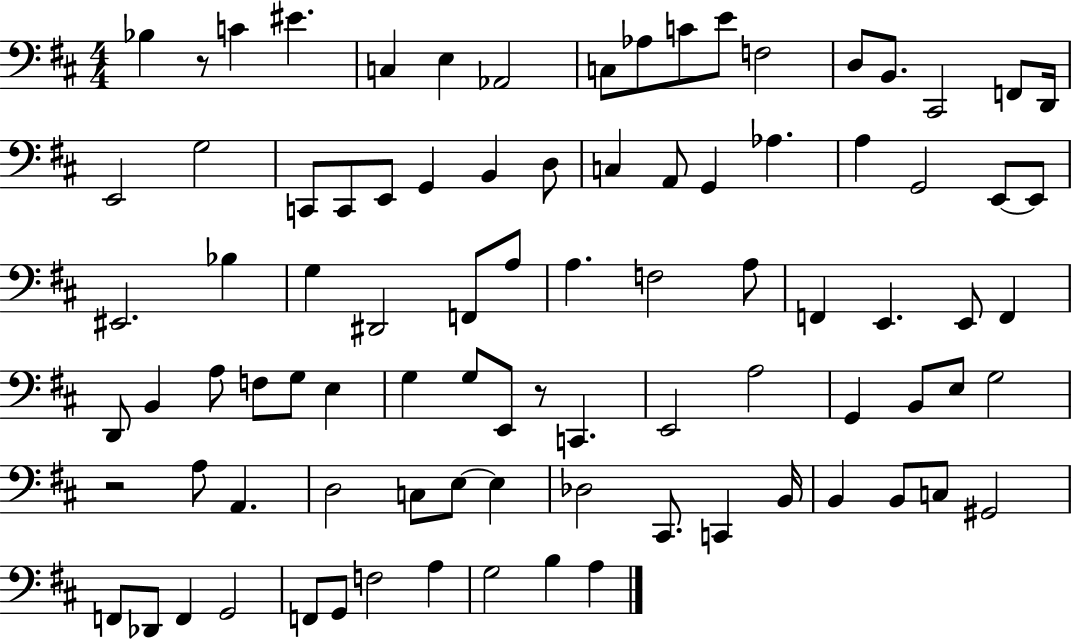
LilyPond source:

{
  \clef bass
  \numericTimeSignature
  \time 4/4
  \key d \major
  bes4 r8 c'4 eis'4. | c4 e4 aes,2 | c8 aes8 c'8 e'8 f2 | d8 b,8. cis,2 f,8 d,16 | \break e,2 g2 | c,8 c,8 e,8 g,4 b,4 d8 | c4 a,8 g,4 aes4. | a4 g,2 e,8~ e,8 | \break eis,2. bes4 | g4 dis,2 f,8 a8 | a4. f2 a8 | f,4 e,4. e,8 f,4 | \break d,8 b,4 a8 f8 g8 e4 | g4 g8 e,8 r8 c,4. | e,2 a2 | g,4 b,8 e8 g2 | \break r2 a8 a,4. | d2 c8 e8~ e4 | des2 cis,8. c,4 b,16 | b,4 b,8 c8 gis,2 | \break f,8 des,8 f,4 g,2 | f,8 g,8 f2 a4 | g2 b4 a4 | \bar "|."
}